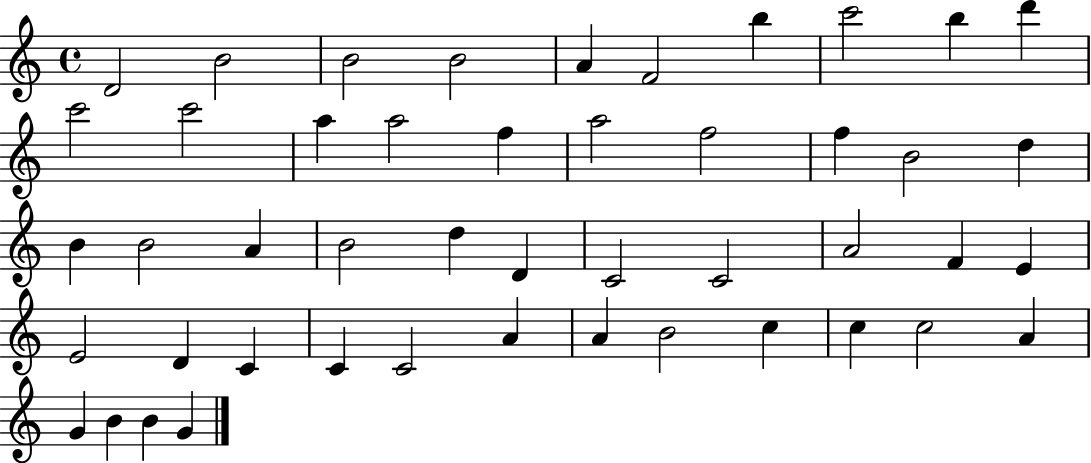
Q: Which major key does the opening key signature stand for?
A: C major